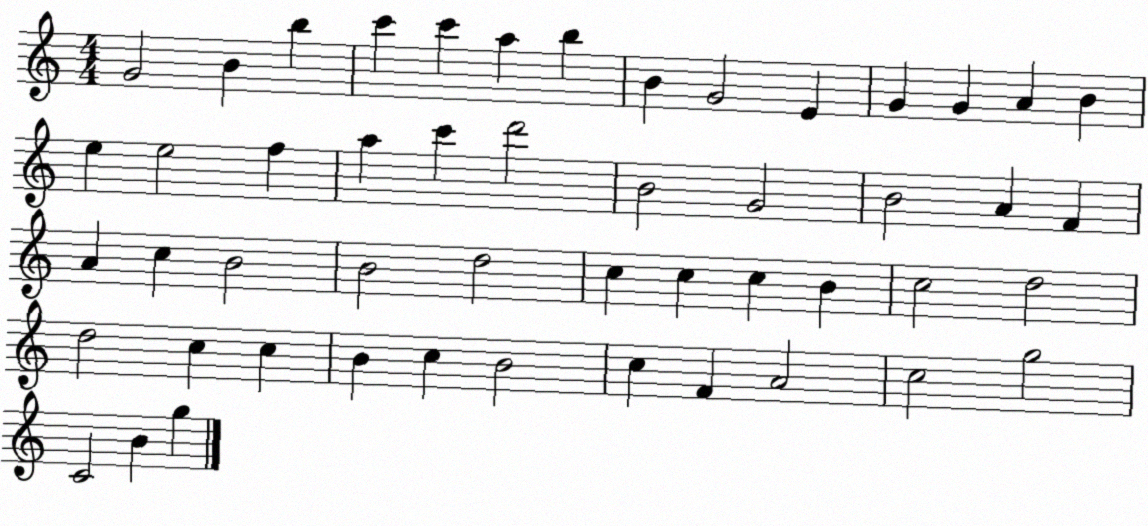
X:1
T:
M:4/4
L:1/8
K:C
G4 B2 b2 | c'2 c'2 a2 b2 | B2 G4 E2 | G2 G2 A2 B2 |
e2 e4 f2 | a2 c'2 d'4 | B4 G4 | B4 A2 F2 |
A2 c2 B4 | B4 d4 | c2 c2 c2 B2 | c4 d4 |
d4 c2 c2 | B2 c2 B4 | c2 F2 A4 | c4 g4 |
C4 B2 g2 |]